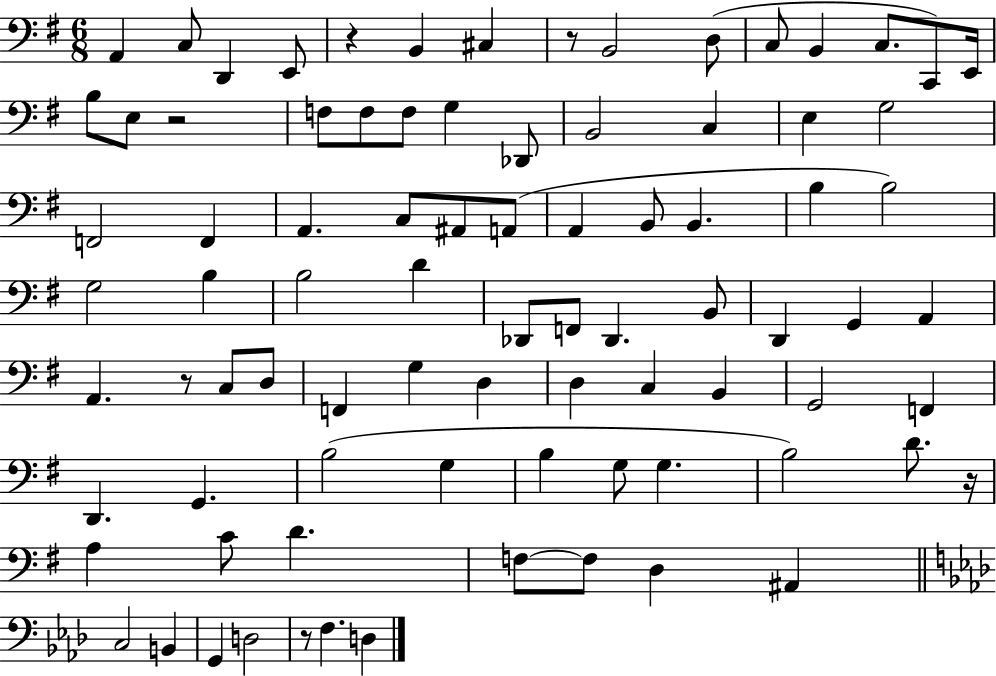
A2/q C3/e D2/q E2/e R/q B2/q C#3/q R/e B2/h D3/e C3/e B2/q C3/e. C2/e E2/s B3/e E3/e R/h F3/e F3/e F3/e G3/q Db2/e B2/h C3/q E3/q G3/h F2/h F2/q A2/q. C3/e A#2/e A2/e A2/q B2/e B2/q. B3/q B3/h G3/h B3/q B3/h D4/q Db2/e F2/e Db2/q. B2/e D2/q G2/q A2/q A2/q. R/e C3/e D3/e F2/q G3/q D3/q D3/q C3/q B2/q G2/h F2/q D2/q. G2/q. B3/h G3/q B3/q G3/e G3/q. B3/h D4/e. R/s A3/q C4/e D4/q. F3/e F3/e D3/q A#2/q C3/h B2/q G2/q D3/h R/e F3/q. D3/q